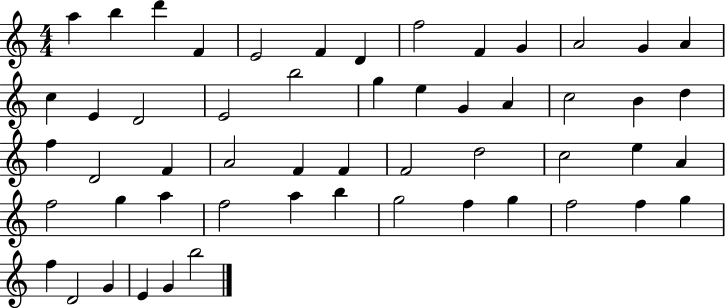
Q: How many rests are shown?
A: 0